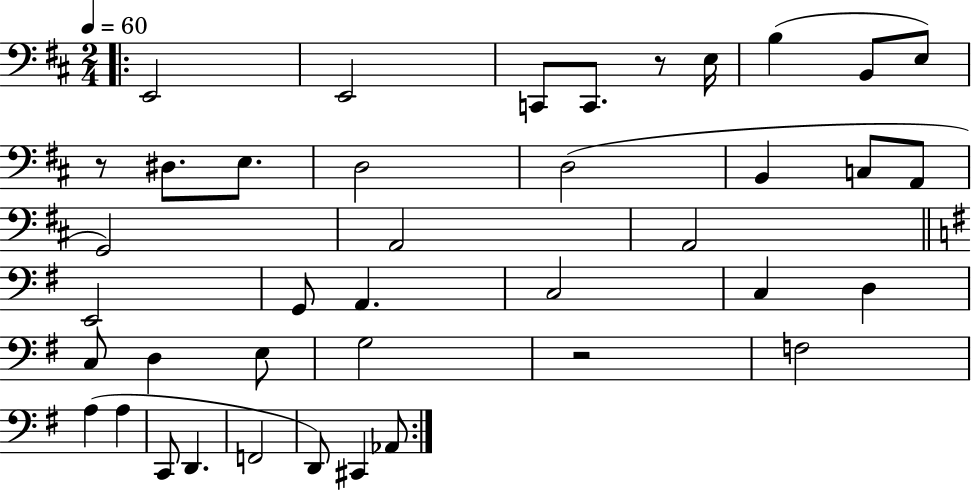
X:1
T:
M:2/4
L:1/8
Q:1/4=60
K:D clef=bass
|: E,,4 | E,,4 | =C,, =C,,3/2 z E,/2 | (B,2 B,, E,) |
z ^D,3/2 E,3/2 | D,4 | (D,4 | B,,2 =C, A,, |
G,,4) | A,,4 | A,,4 ||
K:Em clef=bass
E,,4 | G,, A,,3 | C,4 | C,2 D,2 |
C, D,2 E, | G,4 | z4 | =F,4 |
(A,2 A,2 | C,, D,,3 | =F,,4 | D,,) ^C,,2 _A,, :|